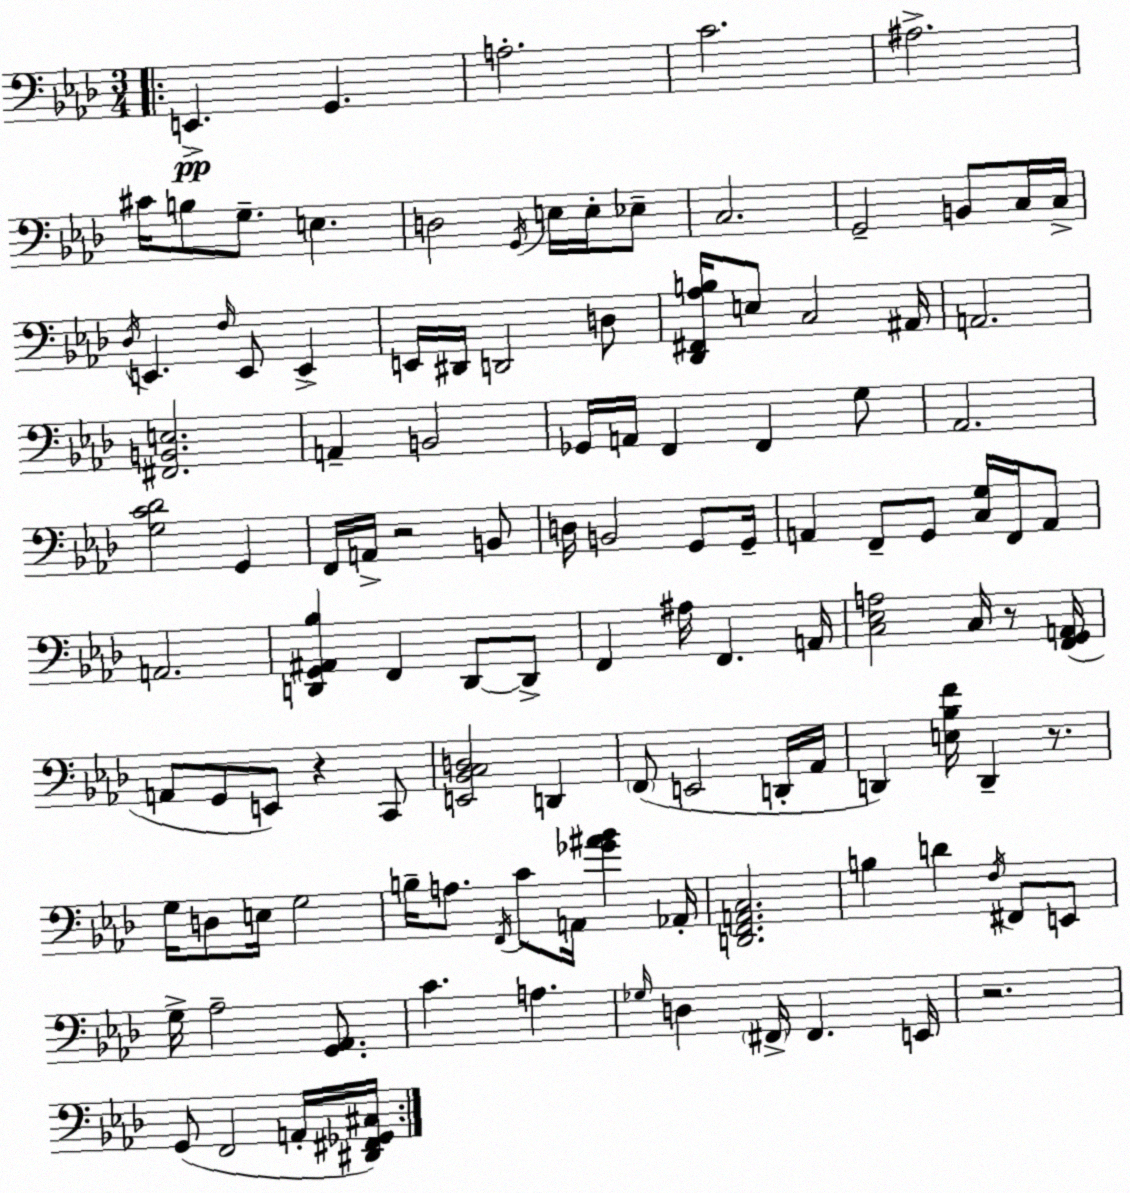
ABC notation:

X:1
T:
M:3/4
L:1/8
K:Fm clef=bass
|: !pp!!accent!=E,,3 G,,3 | .=A,6 | C6 | !accent!^A,6 |
^C/2 =B, !tenuto!G,3/2 =E,3 | =D,4 {/G,,/2} =E,/2 .=E,/2 !tenuto!_E, | C,6 | !tenuto!G,,4 =B,, C,/2 !accent!C,/2 |
{/D,/2} =E,,3 {F,/2} =E,, !accent!=E,,2 | =E,,/2 ^D,,/2 =D,,4 =D, | [D,,^F,,A,=B,]/2 =E, C,4 ^A,,/2 | =A,,6 |
[^F,,=B,,=E,]6 | !tenuto!=A,,2 =B,,4 | _G,,/2 =A,,/2 F,,2 F,,2 =G, | A,,6 |
[G,CD]4 G,,2 | F,,/2 !accent!=A,,/2 z4 =B,, | =D,/2 =B,,4 G,, !tenuto!G,,/2 | =A,,2 !tenuto!F,, G,, [C,G,]/2 F,,/2 =A,, |
=A,,6 | [=D,,G,,^A,,B,]2 F,,2 =D,,- !accent!=D,, | F,,2 ^A,/2 F,,3 =A,,/2 | [C,E,=A,]4 C,/2 z ([F,,G,,=A,,]/2 |
=A,, G,, =E,,) z2 C,, | [=E,,B,,C,=D,]4 =D,,2 | (F,, =E,,4 .=D,,/2 A,,/2 | =D,,2) [=E,B,F]/2 !tenuto!=D,,2 z3/2 |
G,/2 =D, =E,/2 G,4 | !tenuto!=B,/2 =A,3/2 {/F,,/2} C =A,,/2 [_G^A_B]2 ._A,,/2 | [=D,,F,,=A,,C,]6 | =B,2 =D2 {/F,/2} ^F,, =E,, |
!accent!G,/2 !tenuto!A,4 [G,,A,,]3/2 | C3 =A,3 | {_G,/2} =D,2 !accent!^F,,/2 ^F,,3 =E,,/2 | z6 |
(G,, F,,4 .=A,,/2 [^D,,^F,,_G,,^C,]/2) :|